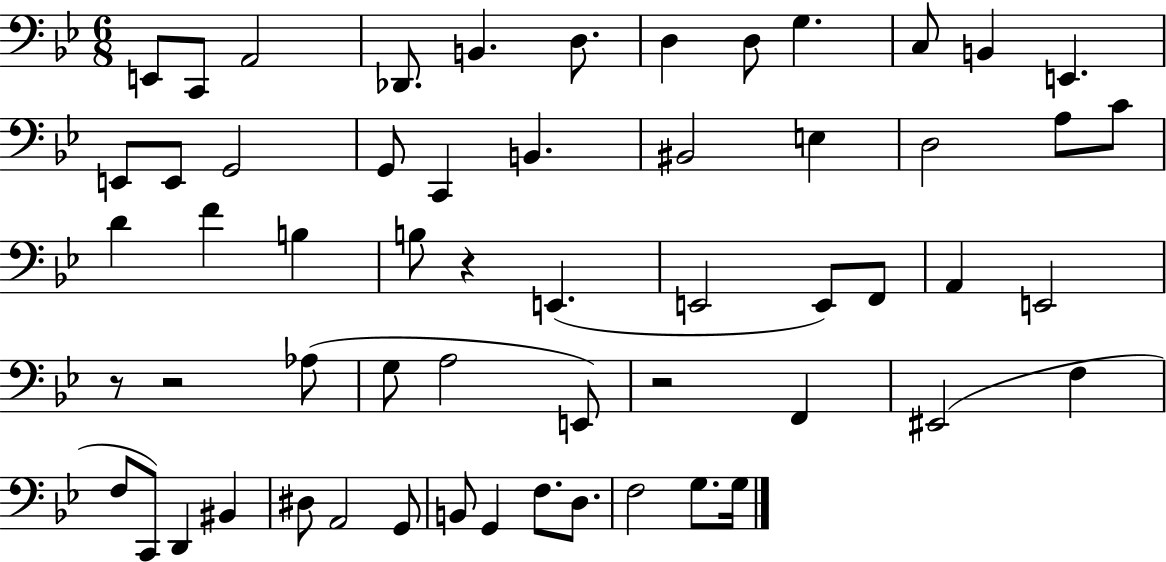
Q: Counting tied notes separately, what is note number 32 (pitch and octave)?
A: A2